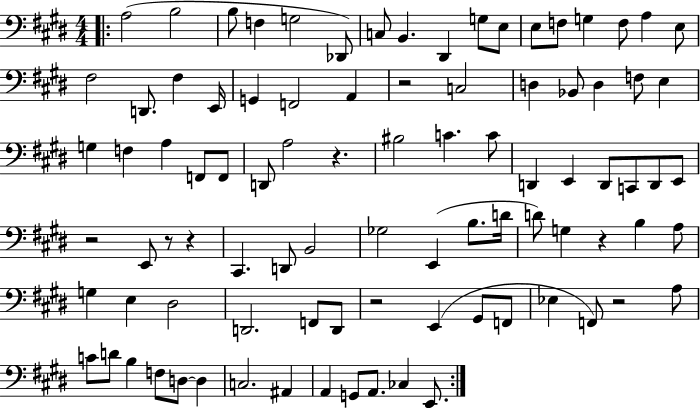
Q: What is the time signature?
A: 4/4